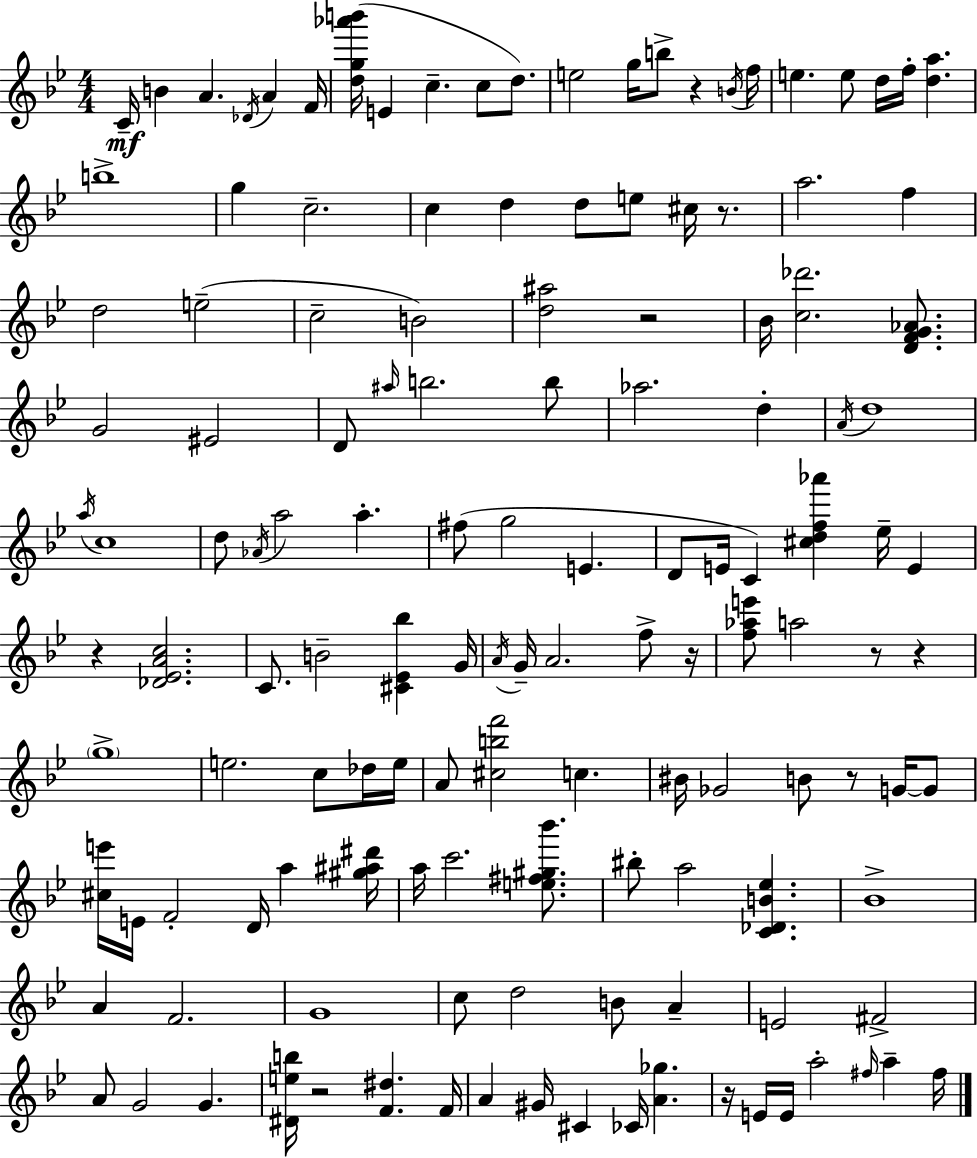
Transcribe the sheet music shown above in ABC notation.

X:1
T:
M:4/4
L:1/8
K:Bb
!mf!!tenuto!C/2 =B2 A3 {/_D/2} A2 F/2 | ([dg_a'=b']/2 =E2 !tenuto!c3 c d3/2) | =e4 g/2 !accent!=b z2 {/=B/2} f/2 | =e3 =e d/2 .f/2 [da]3 |
!accent!=b8 | g2 !tenuto!c6 | c2 d2 d =e ^c/2 z3/2 | a6 f2 |
d4 (!tenuto!=e4 | !tenuto!c4 =B4) | [d^a]4 z4 | B/2 [c_d']6 [=DFG_A]3/2 |
G4 ^E4 | D {^a/2} =b6 =b | _a6 .d2 | {/A/2} d8 |
{/a/2} c8 | d {/_A/2} =a4 .=a3 | (^f g4 =E3 | D =E/2 C2) [^cdf_a']2 !tenuto!_e/2 =E2 |
z2 [_DEAc]6 | C3/2 !tenuto!=B4 [^CE_b]2 G/2 | {/A/2} !tenuto!G/2 A6 !accent!f z/2 | [f_a=e'] =a4 z z2 |
!accent!g8 | =e6 c _d/2 =e/2 | A [^c=bf']4 =c3 | ^B/2 _G4 =B z =G/2- =G |
[^c=e']/2 =E/2 .F4 D/2 a2 [^g^a^d']/2 | a/2 c'6 [=e^f^gb']3/2 | .^b a4 [C_D=Be]3 | !accent!B8 |
A2 F6 | G8 | c d4 =B !tenuto!A2 | =E4 !accent!^F4 |
A G4 G3 | [^D=e=b]/2 z4 [F^d]3 F/2 | A2 ^G/2 ^C2 _C/2 [A_g]3 | z/2 =E/2 =E/2 .a4 {^f/2} !tenuto!a2 ^f/2 |]